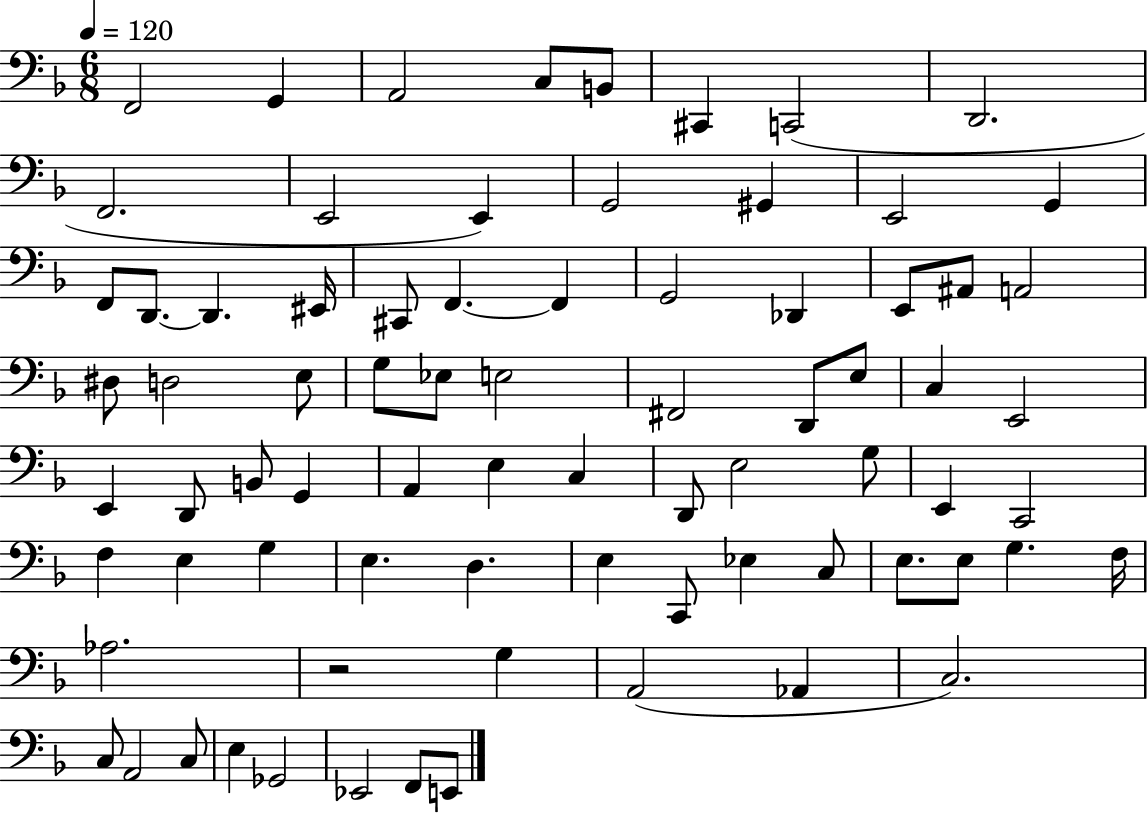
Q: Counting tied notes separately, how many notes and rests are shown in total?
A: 77